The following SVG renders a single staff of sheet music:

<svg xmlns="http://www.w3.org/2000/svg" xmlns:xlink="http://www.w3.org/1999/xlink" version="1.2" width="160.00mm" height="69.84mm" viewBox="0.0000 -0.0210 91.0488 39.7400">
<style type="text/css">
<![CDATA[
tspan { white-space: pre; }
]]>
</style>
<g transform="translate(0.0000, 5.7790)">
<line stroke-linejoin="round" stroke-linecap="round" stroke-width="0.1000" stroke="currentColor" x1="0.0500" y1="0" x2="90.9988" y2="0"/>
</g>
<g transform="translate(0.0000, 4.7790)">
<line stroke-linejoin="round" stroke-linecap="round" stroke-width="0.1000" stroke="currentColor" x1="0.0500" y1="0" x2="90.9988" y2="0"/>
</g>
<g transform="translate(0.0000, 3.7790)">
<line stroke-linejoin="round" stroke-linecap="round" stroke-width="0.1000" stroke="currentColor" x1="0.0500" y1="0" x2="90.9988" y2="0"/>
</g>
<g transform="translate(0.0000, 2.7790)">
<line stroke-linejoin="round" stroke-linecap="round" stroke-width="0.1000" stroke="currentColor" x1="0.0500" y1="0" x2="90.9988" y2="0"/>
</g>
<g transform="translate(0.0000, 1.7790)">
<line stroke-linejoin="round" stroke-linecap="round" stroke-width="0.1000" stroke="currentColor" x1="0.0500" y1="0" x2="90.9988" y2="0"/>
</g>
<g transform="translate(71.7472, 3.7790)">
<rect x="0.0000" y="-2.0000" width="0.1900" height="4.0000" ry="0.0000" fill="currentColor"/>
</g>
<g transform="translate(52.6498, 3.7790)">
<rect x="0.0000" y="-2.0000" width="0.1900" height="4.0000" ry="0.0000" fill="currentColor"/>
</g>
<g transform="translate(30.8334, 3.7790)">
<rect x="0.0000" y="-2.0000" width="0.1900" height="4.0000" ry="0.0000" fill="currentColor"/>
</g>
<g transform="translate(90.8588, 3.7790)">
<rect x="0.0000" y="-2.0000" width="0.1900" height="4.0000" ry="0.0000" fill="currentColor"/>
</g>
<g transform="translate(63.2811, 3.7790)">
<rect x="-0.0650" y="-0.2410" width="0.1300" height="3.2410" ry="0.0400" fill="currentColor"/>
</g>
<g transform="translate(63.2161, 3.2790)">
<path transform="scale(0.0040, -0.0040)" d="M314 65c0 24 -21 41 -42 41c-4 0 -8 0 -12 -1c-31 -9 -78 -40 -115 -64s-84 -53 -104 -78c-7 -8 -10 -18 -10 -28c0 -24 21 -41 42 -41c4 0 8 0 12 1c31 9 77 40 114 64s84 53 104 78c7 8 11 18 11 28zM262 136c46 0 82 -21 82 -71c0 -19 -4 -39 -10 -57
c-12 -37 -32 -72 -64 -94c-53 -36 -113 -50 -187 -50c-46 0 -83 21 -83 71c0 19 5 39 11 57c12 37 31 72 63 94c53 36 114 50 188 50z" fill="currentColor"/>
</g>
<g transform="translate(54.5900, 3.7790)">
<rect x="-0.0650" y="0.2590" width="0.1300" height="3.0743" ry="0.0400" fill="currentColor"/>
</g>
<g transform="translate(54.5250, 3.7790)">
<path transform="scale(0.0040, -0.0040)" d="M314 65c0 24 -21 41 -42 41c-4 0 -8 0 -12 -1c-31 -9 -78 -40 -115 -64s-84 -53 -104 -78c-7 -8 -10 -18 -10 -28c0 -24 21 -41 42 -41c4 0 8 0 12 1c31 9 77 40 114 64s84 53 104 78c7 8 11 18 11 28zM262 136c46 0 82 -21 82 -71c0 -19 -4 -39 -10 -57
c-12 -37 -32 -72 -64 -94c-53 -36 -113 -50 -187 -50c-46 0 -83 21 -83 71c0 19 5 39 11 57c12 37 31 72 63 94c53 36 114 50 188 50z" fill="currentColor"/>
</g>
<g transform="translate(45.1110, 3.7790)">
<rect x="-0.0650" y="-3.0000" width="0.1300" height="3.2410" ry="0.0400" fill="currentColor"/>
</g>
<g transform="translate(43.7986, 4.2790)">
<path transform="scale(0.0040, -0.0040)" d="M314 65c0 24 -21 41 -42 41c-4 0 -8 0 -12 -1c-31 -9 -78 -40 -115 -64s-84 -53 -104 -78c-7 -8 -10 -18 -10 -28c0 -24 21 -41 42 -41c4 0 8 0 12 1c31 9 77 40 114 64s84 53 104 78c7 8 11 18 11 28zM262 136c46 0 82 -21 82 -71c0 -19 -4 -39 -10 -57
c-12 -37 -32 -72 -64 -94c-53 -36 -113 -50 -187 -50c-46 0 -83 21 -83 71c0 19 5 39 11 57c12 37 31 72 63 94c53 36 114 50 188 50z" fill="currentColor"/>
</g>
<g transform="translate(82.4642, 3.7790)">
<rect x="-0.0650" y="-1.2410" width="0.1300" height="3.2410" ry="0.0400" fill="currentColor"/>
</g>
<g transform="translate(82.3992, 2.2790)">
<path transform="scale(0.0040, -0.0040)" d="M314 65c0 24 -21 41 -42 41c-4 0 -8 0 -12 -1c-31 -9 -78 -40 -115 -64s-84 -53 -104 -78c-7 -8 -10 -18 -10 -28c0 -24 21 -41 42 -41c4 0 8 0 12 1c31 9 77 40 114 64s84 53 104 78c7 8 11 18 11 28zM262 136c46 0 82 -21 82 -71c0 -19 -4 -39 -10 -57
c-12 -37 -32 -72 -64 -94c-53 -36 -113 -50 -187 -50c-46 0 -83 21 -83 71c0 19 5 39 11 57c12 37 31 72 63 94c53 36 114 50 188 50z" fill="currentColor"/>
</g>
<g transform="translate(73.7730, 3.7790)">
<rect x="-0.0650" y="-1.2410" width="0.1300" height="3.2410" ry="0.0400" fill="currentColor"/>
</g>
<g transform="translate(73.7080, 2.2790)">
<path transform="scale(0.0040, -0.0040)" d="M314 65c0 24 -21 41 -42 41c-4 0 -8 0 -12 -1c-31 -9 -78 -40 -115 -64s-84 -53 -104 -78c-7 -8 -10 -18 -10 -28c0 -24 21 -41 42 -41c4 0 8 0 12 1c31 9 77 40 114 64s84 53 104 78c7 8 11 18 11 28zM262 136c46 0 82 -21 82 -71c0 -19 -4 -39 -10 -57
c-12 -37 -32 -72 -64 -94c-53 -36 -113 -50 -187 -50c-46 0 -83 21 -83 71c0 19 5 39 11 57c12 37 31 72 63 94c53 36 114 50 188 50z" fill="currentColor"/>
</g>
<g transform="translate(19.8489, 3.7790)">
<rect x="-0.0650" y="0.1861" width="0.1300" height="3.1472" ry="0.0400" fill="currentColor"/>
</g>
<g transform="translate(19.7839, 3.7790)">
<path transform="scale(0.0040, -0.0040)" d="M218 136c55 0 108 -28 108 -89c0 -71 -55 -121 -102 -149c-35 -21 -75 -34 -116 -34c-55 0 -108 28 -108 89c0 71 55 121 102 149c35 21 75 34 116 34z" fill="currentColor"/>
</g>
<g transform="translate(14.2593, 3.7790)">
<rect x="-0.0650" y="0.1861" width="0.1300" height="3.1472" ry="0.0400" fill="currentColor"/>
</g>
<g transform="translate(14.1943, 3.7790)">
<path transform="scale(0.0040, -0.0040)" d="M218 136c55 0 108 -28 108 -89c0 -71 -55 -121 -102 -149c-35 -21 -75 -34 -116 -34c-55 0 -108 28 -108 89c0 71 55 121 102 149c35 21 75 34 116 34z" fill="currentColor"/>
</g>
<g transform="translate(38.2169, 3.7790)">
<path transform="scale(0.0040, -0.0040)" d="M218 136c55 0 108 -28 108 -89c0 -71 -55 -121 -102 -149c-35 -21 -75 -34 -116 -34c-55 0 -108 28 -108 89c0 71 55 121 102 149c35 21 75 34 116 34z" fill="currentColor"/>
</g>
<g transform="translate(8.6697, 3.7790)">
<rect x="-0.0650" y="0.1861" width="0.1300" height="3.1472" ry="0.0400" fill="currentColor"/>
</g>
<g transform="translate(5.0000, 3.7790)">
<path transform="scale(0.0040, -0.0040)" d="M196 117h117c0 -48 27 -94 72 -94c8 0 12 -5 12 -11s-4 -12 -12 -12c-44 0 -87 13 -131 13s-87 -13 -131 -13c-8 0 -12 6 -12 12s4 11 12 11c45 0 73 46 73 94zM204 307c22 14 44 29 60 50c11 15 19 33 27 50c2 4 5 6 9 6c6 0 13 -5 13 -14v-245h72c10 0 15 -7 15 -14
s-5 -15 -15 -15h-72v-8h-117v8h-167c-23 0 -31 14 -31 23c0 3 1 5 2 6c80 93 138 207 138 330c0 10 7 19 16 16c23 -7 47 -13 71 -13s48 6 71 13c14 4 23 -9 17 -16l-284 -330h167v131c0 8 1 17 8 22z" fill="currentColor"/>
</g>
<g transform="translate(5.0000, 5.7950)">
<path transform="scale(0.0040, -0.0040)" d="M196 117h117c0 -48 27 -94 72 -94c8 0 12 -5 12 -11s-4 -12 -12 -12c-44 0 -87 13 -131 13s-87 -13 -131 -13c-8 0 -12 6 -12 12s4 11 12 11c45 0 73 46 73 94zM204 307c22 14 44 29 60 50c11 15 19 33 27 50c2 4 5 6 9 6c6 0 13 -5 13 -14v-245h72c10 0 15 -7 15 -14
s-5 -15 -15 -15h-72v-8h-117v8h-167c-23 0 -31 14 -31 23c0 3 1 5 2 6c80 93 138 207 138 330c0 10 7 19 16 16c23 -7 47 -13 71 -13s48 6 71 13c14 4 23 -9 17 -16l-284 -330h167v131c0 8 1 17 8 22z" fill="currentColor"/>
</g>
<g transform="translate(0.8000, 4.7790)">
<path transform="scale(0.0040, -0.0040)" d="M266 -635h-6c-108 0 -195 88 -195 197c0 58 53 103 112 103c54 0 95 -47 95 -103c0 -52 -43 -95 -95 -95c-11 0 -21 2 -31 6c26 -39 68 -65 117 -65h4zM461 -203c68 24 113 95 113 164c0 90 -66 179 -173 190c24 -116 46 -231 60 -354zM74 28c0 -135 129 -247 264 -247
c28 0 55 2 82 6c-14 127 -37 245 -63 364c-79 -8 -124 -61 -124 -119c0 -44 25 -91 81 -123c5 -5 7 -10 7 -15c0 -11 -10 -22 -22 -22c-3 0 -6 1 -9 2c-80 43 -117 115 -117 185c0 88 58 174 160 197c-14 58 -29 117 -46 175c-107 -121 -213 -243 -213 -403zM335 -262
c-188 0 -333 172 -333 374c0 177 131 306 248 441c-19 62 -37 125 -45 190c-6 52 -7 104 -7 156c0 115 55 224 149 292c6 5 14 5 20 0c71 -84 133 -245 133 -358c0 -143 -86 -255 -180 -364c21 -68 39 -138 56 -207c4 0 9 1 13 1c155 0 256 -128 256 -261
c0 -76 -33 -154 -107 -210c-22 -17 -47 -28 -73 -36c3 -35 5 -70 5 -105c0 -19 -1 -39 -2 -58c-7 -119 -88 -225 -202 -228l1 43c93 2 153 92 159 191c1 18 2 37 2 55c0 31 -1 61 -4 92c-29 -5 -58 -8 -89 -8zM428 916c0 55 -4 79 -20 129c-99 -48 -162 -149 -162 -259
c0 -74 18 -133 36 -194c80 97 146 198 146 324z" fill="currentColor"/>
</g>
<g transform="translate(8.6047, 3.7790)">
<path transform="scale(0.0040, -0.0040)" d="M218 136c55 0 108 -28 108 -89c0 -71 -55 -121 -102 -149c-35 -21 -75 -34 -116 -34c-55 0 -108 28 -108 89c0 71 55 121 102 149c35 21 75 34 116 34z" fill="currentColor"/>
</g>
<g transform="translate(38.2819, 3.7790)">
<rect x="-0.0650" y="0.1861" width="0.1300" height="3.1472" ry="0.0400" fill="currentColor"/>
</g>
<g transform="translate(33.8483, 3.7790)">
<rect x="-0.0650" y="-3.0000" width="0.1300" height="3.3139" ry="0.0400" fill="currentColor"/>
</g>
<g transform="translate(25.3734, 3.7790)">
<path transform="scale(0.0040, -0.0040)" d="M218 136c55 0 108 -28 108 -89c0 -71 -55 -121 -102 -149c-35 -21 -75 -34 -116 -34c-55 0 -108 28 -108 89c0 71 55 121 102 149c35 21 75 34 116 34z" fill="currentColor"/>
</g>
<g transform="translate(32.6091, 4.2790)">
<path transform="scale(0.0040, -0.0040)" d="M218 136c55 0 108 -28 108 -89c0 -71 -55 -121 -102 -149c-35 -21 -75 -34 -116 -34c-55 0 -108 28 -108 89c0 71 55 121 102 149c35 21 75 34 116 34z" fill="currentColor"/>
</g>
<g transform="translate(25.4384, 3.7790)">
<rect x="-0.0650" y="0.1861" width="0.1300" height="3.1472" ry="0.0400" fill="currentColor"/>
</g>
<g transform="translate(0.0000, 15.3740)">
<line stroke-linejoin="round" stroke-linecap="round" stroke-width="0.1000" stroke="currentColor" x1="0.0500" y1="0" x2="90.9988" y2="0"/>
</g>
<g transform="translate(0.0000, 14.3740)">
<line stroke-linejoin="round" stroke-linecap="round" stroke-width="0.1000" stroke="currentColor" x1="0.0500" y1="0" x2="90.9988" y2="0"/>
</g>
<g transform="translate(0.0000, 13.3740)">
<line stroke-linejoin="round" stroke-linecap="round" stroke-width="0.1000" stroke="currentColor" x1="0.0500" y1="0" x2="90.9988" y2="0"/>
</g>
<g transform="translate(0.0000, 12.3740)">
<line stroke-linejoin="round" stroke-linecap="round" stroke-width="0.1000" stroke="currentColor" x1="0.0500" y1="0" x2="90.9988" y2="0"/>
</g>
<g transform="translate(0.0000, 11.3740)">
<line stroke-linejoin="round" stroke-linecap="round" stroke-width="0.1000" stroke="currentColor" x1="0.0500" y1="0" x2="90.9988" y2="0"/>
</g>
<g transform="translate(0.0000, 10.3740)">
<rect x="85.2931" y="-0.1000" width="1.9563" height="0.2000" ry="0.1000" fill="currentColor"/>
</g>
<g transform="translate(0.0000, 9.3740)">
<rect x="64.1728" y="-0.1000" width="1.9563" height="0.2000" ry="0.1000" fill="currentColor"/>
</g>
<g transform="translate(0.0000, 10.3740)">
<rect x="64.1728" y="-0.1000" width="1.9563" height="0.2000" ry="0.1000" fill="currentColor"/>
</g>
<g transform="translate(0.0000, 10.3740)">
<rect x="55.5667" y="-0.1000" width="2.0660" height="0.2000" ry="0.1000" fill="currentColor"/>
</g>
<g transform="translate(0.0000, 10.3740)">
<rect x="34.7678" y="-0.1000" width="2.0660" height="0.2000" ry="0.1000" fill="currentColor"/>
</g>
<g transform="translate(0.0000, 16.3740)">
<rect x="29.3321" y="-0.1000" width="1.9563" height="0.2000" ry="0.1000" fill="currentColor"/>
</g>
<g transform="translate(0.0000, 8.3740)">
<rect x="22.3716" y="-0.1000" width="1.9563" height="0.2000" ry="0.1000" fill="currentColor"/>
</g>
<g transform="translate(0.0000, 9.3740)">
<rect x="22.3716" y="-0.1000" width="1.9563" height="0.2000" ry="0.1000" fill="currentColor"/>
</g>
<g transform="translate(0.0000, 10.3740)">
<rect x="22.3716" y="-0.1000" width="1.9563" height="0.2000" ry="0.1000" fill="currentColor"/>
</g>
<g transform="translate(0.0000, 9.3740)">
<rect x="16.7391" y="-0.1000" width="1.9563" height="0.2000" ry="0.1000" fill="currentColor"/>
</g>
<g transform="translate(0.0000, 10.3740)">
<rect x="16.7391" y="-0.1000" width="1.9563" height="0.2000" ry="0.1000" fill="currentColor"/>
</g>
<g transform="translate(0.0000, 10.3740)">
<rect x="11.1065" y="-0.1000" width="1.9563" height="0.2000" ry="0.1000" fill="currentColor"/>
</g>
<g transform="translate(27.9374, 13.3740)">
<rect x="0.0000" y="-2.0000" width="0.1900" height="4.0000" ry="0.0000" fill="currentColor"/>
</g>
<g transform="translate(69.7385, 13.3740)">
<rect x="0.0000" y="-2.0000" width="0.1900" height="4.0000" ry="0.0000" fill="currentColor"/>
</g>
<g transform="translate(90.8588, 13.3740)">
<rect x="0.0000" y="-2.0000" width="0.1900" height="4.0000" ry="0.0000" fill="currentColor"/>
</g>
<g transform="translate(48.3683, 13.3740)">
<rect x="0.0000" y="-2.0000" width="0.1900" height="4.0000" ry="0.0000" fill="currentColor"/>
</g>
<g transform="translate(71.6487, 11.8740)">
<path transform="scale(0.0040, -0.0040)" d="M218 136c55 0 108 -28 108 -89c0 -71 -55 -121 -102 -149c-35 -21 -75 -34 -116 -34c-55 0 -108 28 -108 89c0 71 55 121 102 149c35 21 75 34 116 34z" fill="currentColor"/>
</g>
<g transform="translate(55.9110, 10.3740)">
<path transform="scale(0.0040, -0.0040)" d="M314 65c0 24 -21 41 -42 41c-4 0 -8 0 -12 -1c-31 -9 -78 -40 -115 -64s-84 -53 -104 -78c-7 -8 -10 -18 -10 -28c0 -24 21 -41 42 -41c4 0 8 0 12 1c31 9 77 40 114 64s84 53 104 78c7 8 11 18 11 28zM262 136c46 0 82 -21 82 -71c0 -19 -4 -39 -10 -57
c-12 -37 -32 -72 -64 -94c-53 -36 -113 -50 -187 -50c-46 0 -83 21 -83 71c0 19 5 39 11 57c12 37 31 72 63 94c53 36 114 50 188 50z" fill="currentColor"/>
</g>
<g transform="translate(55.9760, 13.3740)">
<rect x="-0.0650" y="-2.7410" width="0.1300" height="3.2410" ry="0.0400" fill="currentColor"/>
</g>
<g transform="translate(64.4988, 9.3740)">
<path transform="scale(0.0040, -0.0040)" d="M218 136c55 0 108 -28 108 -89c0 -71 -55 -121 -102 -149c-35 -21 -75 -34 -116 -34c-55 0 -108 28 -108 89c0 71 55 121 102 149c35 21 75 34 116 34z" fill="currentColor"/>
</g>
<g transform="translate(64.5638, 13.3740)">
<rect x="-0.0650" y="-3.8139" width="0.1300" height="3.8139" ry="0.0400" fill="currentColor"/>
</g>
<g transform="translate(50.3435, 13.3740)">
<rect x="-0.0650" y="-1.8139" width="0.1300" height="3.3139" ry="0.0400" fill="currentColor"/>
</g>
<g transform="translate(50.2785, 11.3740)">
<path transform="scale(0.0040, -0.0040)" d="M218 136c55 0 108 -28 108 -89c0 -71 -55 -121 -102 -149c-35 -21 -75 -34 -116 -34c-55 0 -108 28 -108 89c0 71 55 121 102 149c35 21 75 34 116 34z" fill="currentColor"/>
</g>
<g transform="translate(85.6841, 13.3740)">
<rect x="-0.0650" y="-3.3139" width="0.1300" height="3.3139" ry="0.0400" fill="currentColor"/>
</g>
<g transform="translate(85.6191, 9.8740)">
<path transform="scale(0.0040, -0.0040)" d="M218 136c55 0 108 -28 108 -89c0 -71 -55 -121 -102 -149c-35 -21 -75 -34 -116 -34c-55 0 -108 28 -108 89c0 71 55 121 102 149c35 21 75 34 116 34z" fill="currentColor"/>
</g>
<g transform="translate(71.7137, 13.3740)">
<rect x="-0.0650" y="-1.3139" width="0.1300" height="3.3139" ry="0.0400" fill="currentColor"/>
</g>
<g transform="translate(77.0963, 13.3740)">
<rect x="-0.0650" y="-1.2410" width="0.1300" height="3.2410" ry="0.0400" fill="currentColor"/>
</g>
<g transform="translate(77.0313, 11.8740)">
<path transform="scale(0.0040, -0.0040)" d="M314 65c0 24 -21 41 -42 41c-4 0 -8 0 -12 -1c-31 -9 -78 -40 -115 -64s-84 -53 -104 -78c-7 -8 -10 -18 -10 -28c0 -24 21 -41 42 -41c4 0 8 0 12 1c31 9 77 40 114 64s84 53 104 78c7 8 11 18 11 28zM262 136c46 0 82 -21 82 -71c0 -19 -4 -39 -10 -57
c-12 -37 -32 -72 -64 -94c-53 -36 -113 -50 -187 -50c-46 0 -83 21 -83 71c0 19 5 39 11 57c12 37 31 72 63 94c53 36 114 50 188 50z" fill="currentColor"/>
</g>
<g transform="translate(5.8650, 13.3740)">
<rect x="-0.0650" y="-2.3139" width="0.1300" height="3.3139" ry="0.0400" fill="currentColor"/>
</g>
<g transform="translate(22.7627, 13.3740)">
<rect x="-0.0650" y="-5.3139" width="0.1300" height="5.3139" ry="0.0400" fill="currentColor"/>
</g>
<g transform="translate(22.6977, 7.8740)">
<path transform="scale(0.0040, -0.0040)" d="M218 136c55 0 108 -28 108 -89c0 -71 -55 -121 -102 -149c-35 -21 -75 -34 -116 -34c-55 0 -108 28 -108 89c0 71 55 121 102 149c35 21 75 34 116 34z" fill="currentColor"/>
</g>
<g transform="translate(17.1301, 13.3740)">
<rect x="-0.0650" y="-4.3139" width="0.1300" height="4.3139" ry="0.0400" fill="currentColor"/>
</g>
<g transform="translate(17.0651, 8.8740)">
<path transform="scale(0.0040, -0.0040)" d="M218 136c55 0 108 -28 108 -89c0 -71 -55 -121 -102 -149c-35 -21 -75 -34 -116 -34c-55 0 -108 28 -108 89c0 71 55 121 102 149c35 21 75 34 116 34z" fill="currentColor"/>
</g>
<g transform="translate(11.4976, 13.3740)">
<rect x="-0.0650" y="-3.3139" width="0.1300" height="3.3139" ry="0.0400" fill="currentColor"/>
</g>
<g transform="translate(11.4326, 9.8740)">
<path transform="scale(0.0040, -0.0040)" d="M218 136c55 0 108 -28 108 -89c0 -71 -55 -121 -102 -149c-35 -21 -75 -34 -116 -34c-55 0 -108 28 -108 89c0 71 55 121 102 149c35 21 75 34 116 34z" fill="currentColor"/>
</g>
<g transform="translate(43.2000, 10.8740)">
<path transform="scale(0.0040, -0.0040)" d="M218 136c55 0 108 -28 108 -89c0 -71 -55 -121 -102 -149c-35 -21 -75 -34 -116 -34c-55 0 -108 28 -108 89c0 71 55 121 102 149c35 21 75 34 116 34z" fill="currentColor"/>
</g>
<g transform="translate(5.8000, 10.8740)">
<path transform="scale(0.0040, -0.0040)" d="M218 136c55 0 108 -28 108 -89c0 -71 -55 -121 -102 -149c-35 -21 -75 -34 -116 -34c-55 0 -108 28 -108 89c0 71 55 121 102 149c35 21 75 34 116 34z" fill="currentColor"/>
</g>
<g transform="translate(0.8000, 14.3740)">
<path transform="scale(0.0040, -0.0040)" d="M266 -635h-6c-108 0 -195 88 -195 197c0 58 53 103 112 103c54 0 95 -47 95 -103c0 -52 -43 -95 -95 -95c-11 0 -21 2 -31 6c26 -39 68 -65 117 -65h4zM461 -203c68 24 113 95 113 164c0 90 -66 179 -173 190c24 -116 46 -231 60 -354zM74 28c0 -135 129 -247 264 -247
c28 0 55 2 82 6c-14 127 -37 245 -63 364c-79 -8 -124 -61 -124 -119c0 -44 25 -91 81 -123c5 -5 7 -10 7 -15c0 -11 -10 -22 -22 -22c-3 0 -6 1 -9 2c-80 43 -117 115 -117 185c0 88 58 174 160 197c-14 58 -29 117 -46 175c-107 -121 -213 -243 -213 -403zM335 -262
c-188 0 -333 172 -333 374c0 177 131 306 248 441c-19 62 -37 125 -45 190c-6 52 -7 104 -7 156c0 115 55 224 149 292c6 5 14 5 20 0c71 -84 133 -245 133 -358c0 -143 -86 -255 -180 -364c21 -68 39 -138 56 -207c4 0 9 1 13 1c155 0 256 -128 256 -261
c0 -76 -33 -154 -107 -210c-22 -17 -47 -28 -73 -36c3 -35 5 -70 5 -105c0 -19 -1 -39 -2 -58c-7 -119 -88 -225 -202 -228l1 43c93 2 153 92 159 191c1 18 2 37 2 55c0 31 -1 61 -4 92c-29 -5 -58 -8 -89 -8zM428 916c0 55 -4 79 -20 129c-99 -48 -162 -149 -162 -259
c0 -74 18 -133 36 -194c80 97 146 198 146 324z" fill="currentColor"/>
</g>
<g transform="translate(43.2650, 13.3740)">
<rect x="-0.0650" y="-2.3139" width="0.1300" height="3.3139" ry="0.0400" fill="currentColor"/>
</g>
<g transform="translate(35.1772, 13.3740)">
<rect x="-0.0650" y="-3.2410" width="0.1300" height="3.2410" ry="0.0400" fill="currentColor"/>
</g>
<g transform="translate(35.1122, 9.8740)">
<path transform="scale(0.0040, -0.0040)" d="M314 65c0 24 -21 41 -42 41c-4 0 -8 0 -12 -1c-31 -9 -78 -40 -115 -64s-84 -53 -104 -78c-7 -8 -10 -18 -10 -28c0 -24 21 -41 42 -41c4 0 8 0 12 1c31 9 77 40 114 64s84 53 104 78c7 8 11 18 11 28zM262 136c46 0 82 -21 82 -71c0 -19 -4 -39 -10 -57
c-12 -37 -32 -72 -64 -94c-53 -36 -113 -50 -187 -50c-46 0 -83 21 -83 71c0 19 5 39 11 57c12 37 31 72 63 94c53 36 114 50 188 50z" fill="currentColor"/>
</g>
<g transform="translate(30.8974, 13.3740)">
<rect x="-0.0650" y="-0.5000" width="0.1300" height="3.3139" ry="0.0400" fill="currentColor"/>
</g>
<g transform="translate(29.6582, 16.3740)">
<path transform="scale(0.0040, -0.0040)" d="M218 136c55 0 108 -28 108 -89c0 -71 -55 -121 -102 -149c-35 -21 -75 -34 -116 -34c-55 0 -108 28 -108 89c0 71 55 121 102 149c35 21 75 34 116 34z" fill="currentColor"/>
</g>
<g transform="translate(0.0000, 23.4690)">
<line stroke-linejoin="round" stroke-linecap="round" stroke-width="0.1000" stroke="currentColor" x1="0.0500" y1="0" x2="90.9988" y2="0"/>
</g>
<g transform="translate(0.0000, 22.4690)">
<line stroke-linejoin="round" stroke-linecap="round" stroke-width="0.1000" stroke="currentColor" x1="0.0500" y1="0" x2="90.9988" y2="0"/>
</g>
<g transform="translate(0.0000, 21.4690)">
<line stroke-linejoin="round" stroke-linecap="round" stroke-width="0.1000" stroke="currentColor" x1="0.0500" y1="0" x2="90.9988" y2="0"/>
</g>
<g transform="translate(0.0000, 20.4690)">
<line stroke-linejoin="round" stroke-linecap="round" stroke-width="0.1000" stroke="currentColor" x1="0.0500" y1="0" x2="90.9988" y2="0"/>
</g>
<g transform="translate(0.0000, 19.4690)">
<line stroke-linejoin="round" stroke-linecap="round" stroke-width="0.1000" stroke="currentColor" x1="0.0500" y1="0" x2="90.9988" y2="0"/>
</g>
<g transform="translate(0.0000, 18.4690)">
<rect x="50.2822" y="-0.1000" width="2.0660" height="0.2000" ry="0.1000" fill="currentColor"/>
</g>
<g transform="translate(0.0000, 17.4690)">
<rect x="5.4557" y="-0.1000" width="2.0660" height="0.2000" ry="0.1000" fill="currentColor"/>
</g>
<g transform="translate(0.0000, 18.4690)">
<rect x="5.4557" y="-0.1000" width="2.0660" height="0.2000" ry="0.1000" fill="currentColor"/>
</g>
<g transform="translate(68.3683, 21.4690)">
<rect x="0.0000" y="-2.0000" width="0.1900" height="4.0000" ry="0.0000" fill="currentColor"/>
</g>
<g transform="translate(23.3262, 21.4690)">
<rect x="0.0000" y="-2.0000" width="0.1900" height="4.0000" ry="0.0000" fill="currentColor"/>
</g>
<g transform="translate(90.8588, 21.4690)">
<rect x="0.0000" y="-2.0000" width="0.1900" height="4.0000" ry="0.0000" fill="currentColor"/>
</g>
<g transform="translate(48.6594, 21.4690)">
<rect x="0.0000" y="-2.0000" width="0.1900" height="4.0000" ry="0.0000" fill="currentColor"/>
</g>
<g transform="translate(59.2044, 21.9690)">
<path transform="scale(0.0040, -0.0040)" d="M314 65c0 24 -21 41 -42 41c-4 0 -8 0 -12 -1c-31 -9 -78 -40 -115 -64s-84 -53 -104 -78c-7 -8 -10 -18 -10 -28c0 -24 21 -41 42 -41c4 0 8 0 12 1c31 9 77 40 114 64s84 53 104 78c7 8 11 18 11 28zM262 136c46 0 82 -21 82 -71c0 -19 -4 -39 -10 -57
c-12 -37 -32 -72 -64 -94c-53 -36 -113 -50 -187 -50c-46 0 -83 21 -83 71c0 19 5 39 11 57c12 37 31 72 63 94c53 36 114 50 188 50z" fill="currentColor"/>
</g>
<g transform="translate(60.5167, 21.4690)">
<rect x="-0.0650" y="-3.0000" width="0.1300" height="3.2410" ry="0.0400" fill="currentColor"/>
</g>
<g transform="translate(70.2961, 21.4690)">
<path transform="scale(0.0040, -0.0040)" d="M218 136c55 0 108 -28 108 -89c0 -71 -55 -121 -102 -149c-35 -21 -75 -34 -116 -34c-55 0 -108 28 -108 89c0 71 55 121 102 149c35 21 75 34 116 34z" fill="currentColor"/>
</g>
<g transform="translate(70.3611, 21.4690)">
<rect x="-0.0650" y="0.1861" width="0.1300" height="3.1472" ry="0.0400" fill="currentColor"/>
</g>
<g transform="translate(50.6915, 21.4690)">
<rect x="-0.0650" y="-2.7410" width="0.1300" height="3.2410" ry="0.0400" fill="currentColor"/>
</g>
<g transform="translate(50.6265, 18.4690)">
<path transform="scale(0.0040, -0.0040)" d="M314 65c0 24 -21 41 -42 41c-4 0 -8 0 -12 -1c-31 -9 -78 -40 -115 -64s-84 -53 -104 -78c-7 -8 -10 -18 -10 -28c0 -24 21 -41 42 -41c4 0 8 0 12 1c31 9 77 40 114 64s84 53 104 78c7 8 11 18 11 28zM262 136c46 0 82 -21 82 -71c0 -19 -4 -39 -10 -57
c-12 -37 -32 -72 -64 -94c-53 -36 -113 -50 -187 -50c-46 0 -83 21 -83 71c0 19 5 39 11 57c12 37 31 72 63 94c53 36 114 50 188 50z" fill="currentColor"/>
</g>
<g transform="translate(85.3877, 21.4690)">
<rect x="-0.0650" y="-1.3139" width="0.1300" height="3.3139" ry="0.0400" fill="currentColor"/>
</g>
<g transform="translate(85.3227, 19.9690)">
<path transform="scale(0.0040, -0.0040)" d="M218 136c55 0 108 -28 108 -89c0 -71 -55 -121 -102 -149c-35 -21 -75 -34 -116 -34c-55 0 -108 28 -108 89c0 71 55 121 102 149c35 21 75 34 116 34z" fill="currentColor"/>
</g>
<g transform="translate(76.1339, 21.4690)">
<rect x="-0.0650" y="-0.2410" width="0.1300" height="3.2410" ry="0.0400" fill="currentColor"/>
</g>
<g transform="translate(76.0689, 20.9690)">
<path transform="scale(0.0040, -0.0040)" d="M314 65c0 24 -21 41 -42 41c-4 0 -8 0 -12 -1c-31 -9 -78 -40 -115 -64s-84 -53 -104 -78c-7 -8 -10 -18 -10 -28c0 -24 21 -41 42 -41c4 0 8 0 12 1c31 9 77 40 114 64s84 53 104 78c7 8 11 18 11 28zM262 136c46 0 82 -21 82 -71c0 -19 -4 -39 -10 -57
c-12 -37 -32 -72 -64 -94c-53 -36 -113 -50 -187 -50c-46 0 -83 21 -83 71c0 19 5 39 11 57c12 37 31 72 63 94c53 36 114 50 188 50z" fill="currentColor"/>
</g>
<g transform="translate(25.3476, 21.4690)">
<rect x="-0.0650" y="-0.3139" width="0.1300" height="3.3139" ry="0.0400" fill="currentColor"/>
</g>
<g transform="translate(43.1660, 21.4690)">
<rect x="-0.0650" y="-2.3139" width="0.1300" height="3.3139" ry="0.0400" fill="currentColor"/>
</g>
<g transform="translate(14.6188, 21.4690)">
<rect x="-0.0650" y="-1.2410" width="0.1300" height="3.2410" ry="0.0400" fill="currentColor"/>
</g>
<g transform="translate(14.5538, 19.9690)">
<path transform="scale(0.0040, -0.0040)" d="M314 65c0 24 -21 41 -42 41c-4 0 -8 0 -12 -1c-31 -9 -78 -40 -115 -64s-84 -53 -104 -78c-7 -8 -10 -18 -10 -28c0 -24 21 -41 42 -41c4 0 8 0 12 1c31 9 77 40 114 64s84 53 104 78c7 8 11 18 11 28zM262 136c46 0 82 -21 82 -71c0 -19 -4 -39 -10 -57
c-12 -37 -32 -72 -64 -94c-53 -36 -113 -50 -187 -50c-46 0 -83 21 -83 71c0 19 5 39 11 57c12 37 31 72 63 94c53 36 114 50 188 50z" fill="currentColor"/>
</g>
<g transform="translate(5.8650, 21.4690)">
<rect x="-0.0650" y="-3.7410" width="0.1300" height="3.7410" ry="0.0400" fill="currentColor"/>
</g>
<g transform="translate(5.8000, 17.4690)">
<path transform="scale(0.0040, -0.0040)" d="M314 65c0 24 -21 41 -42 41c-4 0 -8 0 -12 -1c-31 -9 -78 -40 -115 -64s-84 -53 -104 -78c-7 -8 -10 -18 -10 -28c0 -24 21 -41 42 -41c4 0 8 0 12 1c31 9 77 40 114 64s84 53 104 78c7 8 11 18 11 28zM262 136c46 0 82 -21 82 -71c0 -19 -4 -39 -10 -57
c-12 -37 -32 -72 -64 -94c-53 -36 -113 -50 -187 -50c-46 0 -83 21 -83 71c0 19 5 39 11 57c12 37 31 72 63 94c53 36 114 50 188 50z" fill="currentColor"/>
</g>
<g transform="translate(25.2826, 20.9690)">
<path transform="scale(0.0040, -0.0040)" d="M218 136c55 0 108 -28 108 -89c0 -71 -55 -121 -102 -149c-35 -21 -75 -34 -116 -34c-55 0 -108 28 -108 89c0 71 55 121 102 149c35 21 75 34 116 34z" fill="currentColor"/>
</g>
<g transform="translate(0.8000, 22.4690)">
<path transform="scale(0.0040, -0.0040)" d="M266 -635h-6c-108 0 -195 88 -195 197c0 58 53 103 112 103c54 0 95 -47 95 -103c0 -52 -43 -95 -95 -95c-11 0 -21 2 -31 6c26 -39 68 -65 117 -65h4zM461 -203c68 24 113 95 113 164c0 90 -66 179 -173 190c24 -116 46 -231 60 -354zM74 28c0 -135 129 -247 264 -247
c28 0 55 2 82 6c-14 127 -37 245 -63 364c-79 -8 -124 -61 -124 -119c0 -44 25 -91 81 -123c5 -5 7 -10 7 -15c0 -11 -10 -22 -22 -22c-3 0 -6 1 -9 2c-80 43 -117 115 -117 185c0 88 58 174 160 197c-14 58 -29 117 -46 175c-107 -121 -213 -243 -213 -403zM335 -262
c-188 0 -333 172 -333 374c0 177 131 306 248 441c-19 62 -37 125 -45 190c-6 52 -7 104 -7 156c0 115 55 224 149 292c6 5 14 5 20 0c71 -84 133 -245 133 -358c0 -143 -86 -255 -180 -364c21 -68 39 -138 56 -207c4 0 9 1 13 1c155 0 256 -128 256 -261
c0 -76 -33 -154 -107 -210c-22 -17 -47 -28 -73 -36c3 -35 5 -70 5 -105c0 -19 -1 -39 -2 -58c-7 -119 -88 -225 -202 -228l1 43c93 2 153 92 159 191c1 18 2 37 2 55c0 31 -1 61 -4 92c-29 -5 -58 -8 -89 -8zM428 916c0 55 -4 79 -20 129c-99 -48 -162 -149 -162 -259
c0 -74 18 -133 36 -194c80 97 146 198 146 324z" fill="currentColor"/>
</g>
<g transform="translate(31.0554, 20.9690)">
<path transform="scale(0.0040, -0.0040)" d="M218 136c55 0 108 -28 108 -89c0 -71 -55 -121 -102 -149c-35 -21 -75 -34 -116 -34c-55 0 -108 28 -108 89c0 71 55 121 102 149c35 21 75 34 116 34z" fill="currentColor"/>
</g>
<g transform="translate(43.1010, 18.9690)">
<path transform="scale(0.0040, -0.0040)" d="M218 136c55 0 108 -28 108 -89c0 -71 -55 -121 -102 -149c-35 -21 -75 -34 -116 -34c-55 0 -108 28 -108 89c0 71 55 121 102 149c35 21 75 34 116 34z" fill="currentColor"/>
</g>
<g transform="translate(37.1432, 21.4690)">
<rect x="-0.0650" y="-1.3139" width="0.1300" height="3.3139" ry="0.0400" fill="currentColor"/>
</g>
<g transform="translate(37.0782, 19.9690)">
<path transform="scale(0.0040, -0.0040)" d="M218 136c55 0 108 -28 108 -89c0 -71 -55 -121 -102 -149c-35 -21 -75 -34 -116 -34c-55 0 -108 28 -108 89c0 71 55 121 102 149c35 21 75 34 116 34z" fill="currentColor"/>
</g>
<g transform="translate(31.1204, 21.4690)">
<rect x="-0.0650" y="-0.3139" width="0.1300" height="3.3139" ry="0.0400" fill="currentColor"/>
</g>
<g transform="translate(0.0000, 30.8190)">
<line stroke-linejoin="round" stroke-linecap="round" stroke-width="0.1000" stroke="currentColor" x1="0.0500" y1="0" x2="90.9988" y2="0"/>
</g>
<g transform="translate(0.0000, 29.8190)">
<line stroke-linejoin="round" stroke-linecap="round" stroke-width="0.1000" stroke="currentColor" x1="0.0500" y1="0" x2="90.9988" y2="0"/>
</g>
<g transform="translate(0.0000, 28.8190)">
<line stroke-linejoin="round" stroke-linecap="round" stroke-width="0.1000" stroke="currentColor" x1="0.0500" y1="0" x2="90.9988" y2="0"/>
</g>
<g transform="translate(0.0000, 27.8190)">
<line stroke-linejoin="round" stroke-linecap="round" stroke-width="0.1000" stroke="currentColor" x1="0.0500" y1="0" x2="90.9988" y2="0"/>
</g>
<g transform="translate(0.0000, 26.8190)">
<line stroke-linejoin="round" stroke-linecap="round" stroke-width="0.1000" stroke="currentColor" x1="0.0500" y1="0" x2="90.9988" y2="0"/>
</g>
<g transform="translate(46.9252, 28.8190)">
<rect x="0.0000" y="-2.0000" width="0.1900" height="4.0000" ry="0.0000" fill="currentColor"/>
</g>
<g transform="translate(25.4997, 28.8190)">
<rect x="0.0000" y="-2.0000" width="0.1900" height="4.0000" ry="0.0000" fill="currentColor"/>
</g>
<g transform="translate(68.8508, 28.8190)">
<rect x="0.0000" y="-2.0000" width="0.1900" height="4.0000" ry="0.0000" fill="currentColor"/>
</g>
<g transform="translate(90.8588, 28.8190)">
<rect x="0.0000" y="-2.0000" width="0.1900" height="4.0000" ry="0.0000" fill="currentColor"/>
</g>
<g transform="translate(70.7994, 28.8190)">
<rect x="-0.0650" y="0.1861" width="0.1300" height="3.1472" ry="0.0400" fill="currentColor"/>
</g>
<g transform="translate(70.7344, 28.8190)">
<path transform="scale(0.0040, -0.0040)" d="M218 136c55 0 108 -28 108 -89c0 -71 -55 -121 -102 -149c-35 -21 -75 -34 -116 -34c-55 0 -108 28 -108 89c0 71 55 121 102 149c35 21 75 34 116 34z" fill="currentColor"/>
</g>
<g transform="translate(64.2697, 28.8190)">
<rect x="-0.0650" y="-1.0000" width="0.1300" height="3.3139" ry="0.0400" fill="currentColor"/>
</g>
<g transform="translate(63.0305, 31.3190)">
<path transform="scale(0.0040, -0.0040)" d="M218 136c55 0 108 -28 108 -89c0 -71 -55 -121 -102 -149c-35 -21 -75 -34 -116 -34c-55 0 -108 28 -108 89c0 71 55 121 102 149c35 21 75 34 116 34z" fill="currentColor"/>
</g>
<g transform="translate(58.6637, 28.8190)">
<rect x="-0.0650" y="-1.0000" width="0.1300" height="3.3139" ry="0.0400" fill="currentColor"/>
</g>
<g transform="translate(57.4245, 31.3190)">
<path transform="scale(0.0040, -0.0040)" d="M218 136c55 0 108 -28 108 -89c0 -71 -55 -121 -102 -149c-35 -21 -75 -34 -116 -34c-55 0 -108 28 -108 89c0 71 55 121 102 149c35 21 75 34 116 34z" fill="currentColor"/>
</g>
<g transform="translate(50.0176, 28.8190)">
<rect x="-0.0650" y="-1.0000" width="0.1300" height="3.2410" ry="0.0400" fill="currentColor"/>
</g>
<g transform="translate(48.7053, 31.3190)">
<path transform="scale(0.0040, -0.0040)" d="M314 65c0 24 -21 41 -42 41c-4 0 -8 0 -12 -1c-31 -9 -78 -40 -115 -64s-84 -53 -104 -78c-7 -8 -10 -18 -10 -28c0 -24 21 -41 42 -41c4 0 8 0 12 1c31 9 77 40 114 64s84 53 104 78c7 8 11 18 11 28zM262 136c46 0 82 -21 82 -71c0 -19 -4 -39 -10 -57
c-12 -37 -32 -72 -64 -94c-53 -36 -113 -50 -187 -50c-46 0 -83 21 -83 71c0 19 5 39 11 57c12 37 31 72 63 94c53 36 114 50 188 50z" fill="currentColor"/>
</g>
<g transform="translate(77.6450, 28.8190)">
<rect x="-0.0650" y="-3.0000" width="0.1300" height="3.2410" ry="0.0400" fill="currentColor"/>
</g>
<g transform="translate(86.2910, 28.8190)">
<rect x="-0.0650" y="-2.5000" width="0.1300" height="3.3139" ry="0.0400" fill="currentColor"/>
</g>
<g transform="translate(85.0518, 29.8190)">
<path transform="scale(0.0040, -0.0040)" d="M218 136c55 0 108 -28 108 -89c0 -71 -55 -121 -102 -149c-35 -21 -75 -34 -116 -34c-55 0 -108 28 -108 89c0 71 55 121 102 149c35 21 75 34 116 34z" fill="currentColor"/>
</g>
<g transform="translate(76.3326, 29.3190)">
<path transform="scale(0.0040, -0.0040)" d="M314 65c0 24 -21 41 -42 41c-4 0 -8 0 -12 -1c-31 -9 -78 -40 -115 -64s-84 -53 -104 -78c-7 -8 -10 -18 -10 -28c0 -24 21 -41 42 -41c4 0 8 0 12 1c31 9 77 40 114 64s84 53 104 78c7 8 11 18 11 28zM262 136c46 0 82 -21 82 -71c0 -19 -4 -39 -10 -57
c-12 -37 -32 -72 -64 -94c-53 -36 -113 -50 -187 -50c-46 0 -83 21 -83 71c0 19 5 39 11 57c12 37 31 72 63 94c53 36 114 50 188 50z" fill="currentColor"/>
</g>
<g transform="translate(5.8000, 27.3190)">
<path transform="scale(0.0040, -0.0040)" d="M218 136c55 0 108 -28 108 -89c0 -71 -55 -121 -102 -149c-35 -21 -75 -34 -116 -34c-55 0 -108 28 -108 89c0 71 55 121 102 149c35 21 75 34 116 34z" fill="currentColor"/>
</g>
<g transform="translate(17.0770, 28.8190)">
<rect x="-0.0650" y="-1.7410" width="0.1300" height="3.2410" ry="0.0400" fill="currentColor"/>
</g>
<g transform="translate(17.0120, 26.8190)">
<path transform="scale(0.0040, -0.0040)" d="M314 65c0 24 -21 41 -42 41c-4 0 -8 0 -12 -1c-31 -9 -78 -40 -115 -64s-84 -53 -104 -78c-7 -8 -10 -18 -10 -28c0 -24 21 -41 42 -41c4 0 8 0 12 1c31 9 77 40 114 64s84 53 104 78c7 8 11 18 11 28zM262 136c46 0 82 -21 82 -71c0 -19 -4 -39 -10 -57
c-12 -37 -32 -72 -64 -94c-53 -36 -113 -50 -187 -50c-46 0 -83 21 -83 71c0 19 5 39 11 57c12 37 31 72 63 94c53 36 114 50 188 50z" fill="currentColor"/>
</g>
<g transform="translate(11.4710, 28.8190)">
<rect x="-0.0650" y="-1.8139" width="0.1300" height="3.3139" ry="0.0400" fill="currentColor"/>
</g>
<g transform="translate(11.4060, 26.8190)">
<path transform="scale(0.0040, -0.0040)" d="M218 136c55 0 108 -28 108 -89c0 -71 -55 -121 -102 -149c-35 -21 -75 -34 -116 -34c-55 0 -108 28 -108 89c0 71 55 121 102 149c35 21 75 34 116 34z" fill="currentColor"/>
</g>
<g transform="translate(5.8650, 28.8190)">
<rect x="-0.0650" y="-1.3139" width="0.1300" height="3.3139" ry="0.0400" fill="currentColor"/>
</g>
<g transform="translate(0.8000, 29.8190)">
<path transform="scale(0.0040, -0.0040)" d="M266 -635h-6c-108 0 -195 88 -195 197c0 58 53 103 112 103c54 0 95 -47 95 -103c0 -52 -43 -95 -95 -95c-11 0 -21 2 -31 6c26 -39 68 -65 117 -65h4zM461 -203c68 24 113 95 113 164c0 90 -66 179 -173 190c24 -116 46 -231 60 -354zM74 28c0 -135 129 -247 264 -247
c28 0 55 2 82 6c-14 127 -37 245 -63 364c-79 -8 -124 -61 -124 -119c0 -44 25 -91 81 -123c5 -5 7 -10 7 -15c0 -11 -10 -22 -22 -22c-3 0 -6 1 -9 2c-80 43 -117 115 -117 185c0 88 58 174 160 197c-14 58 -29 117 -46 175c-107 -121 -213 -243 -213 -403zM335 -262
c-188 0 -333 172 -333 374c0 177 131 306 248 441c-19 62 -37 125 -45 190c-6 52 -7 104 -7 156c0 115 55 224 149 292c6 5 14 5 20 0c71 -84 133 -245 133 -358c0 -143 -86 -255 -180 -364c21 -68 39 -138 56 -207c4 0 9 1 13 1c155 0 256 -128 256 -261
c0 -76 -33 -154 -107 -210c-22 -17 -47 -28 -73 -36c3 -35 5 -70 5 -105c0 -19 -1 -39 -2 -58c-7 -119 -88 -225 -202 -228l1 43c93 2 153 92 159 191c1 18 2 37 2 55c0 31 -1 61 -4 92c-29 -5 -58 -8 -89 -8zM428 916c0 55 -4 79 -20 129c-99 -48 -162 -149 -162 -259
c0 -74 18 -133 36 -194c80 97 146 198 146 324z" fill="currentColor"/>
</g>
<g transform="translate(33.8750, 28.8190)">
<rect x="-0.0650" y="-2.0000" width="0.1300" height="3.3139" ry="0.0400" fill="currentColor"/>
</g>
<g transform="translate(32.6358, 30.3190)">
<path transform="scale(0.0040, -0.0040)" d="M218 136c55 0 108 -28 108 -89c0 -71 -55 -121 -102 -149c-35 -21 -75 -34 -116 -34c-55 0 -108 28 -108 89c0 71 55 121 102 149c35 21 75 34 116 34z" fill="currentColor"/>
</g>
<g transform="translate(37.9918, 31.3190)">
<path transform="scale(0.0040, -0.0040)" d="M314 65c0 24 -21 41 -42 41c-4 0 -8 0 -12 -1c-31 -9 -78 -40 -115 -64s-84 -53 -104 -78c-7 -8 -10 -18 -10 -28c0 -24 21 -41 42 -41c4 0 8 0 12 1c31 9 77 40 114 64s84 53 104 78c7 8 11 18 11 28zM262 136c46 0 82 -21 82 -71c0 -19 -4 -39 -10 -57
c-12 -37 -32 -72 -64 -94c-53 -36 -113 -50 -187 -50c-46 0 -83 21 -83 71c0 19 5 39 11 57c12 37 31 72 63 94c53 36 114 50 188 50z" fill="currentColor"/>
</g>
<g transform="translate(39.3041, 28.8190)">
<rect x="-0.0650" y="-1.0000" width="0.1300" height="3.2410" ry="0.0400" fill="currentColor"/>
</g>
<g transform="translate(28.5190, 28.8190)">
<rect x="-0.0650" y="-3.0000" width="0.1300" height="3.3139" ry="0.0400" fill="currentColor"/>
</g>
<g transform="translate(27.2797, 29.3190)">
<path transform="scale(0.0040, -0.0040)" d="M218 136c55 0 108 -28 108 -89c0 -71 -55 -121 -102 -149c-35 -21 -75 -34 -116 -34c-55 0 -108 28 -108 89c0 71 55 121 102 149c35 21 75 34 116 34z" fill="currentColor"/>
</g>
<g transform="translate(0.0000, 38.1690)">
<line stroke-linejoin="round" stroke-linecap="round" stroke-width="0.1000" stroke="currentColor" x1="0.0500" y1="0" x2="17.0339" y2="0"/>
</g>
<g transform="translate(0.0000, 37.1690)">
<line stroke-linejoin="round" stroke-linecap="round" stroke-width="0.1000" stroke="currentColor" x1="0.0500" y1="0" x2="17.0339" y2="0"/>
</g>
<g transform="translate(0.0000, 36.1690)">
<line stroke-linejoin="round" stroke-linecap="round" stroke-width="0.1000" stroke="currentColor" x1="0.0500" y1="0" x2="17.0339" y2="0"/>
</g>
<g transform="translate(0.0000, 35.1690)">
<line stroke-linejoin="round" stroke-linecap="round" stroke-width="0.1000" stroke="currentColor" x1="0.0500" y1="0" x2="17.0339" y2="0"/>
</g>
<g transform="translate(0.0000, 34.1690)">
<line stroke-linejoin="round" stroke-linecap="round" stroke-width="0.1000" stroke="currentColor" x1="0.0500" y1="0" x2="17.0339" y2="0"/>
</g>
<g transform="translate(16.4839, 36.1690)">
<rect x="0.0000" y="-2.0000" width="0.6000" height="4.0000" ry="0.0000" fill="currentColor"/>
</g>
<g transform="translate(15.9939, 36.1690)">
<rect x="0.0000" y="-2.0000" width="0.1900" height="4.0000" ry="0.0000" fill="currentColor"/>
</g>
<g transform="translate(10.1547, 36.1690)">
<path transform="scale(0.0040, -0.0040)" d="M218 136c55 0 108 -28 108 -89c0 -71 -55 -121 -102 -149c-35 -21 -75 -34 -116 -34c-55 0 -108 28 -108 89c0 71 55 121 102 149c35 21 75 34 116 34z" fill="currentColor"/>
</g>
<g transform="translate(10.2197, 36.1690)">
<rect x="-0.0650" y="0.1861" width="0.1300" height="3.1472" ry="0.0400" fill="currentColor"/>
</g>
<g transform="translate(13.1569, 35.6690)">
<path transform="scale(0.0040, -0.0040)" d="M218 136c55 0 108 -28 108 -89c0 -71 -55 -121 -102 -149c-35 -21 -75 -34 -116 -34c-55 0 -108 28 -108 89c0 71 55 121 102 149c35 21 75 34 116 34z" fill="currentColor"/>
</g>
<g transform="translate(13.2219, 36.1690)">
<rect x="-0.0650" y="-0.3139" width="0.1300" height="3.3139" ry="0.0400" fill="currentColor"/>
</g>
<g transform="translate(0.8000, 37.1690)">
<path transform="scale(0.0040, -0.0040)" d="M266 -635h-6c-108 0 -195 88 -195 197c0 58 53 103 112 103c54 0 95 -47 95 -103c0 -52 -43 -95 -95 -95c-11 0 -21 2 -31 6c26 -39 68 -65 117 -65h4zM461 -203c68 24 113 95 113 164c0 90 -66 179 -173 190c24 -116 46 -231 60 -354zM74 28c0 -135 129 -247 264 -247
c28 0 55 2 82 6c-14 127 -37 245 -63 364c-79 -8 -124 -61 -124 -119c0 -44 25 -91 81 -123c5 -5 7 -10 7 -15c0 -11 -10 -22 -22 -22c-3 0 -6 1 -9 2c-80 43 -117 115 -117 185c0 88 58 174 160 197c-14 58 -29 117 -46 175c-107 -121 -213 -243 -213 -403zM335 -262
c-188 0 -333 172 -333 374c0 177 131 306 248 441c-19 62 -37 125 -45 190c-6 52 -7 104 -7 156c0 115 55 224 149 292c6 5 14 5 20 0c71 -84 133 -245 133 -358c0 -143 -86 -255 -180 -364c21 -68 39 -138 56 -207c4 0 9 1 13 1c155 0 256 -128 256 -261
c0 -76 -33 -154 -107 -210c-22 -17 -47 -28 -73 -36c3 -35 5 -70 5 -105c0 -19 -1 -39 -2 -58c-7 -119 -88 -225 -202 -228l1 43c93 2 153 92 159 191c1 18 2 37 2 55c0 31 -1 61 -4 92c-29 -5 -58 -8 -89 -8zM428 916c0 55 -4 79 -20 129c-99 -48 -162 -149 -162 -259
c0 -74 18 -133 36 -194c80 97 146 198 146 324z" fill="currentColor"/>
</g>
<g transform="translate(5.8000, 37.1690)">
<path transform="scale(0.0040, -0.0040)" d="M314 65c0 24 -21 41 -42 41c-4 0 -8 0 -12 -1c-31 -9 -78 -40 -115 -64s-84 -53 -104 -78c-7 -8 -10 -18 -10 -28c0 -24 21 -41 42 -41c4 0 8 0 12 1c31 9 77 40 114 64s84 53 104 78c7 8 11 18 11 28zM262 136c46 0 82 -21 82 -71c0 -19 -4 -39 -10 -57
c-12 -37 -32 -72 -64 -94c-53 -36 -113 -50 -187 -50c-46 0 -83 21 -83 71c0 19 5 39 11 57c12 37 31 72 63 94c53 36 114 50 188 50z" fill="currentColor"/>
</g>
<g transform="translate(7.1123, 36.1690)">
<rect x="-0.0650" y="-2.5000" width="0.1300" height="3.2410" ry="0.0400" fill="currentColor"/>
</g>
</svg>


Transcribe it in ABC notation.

X:1
T:
M:4/4
L:1/8
K:C
B2 B2 B2 B2 | A2 B2 A4 | B4 c4 | e4 e4 |
g2 b2 d'2 f'2 | C2 b4 g2 | f2 a4 c'2 | e2 e4 b2 |
c'4 e4 | c2 c2 e2 g2 | a4 A4 | B2 c4 e2 |
e2 f2 f4 | A2 F2 D4 | D4 D2 D2 | B2 A4 G2 |
G4 B2 c2 |]